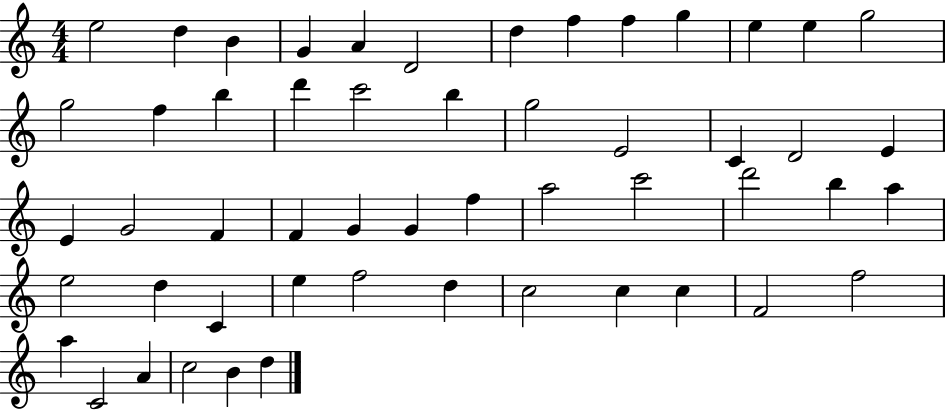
E5/h D5/q B4/q G4/q A4/q D4/h D5/q F5/q F5/q G5/q E5/q E5/q G5/h G5/h F5/q B5/q D6/q C6/h B5/q G5/h E4/h C4/q D4/h E4/q E4/q G4/h F4/q F4/q G4/q G4/q F5/q A5/h C6/h D6/h B5/q A5/q E5/h D5/q C4/q E5/q F5/h D5/q C5/h C5/q C5/q F4/h F5/h A5/q C4/h A4/q C5/h B4/q D5/q